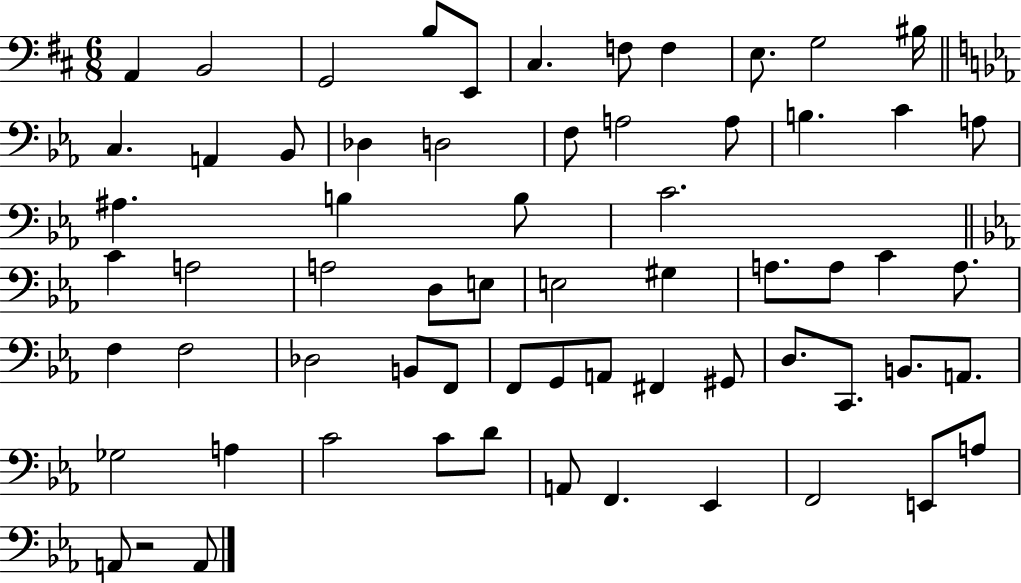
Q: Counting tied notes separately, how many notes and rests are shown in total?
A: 65